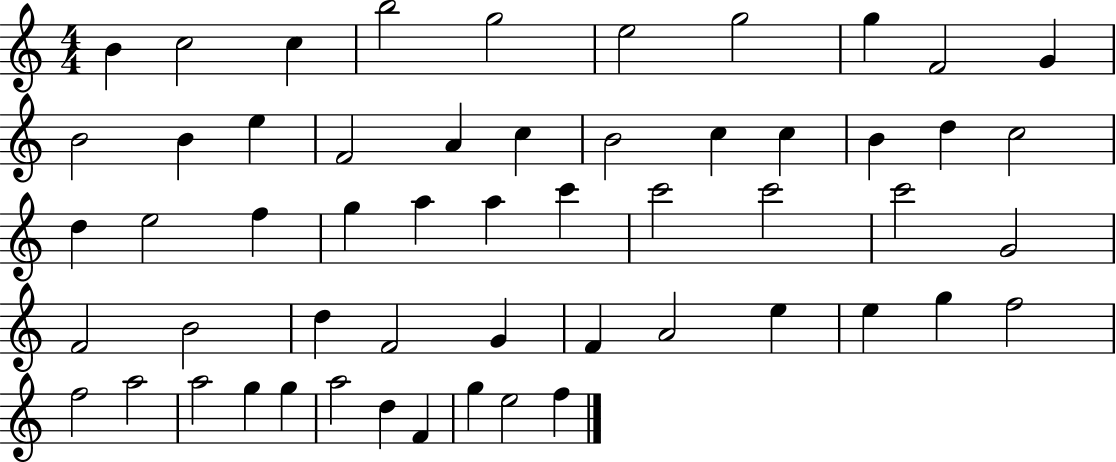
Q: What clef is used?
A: treble